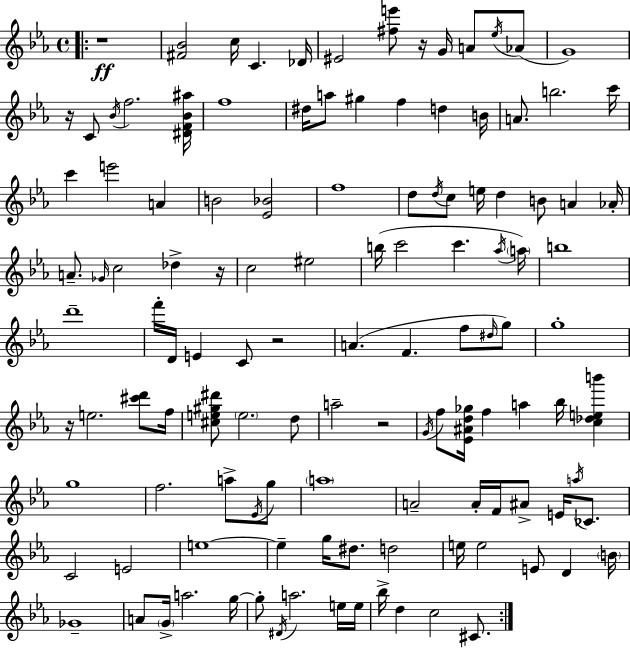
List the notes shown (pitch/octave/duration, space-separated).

R/w [F#4,Bb4]/h C5/s C4/q. Db4/s E#4/h [F#5,E6]/e R/s G4/s A4/e {Eb5/s} Ab4/e G4/w R/s C4/e {Bb4/s} F5/h. [D#4,F4,Bb4,A#5]/s F5/w D#5/s A5/e G#5/q F5/q D5/q B4/s A4/e. B5/h. C6/s C6/q E6/h A4/q B4/h [Eb4,Bb4]/h F5/w D5/e {D5/s} C5/e E5/s D5/q B4/e A4/q Ab4/s A4/e. {Gb4/s} C5/h Db5/q R/s C5/h E#5/h B5/s C6/h C6/q. {Ab5/s} A5/s B5/w D6/w F6/s D4/s E4/q C4/e R/h A4/q. F4/q. F5/e {D#5/s} G5/e G5/w R/s E5/h. [C#6,D6]/e F5/s [C#5,E5,G#5,D#6]/e E5/h. D5/e A5/h R/h {G4/s} F5/e [Eb4,A#4,D5,Gb5]/s F5/q A5/q Bb5/s [C5,Db5,E5,B6]/q G5/w F5/h. A5/e {Eb4/s} G5/e A5/w A4/h A4/s F4/s A#4/e E4/s {A5/s} Cb4/e. C4/h E4/h E5/w E5/q G5/s D#5/e. D5/h E5/s E5/h E4/e D4/q B4/s Gb4/w A4/e G4/s A5/h. G5/s G5/e {D#4/s} A5/h. E5/s E5/s Bb5/s D5/q C5/h C#4/e.